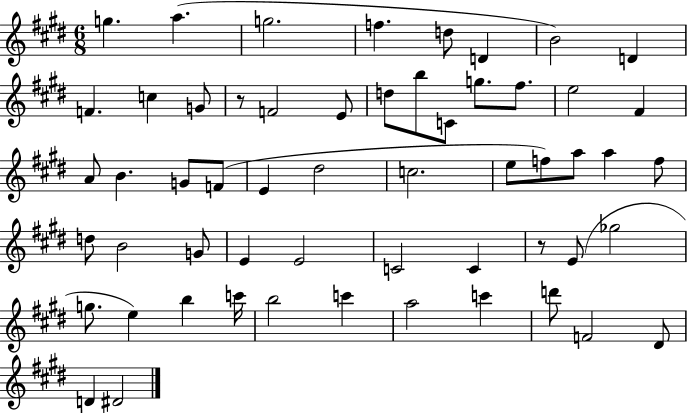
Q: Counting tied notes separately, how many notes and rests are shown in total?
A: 56